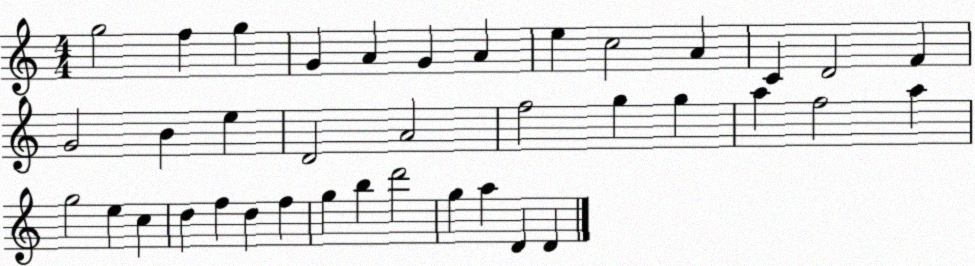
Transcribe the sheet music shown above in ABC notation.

X:1
T:
M:4/4
L:1/8
K:C
g4 f2 g2 | G2 A2 G2 A2 | e2 c4 A2 | C2 D4 F2 |
G4 B2 e2 | D4 A4 | f4 g2 g2 | a2 f4 a2 |
g4 e2 c2 | d2 f2 d2 f2 | g2 b2 d'4 | g2 a2 D2 D2 |]